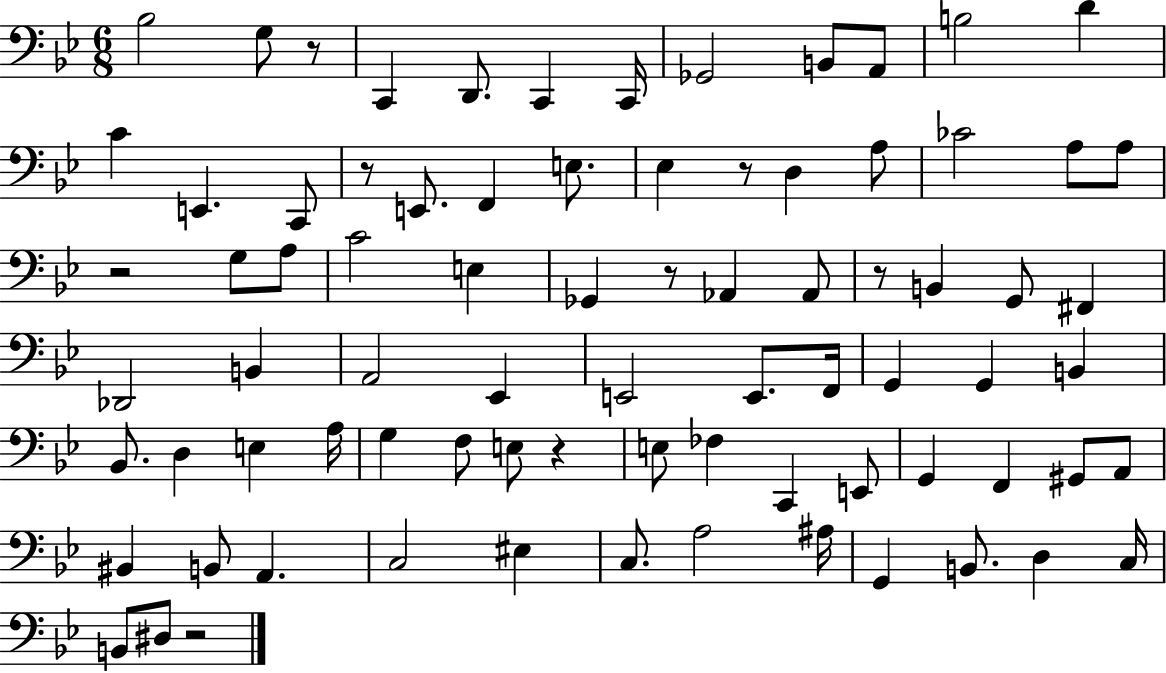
Bb3/h G3/e R/e C2/q D2/e. C2/q C2/s Gb2/h B2/e A2/e B3/h D4/q C4/q E2/q. C2/e R/e E2/e. F2/q E3/e. Eb3/q R/e D3/q A3/e Cb4/h A3/e A3/e R/h G3/e A3/e C4/h E3/q Gb2/q R/e Ab2/q Ab2/e R/e B2/q G2/e F#2/q Db2/h B2/q A2/h Eb2/q E2/h E2/e. F2/s G2/q G2/q B2/q Bb2/e. D3/q E3/q A3/s G3/q F3/e E3/e R/q E3/e Fb3/q C2/q E2/e G2/q F2/q G#2/e A2/e B#2/q B2/e A2/q. C3/h E#3/q C3/e. A3/h A#3/s G2/q B2/e. D3/q C3/s B2/e D#3/e R/h